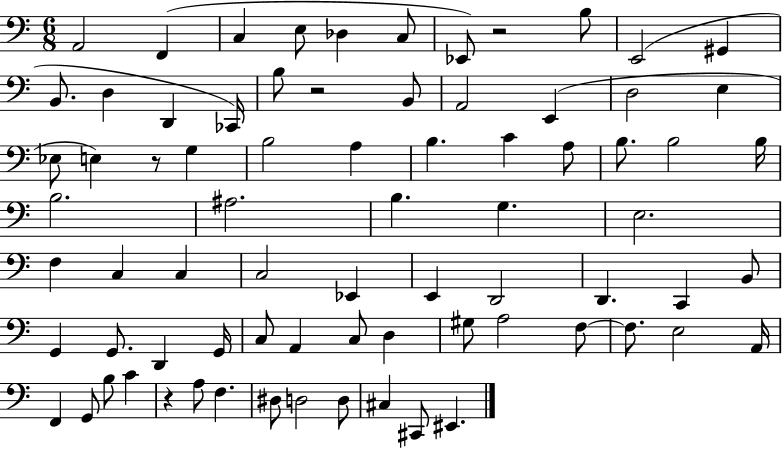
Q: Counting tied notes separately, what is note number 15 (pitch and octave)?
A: B3